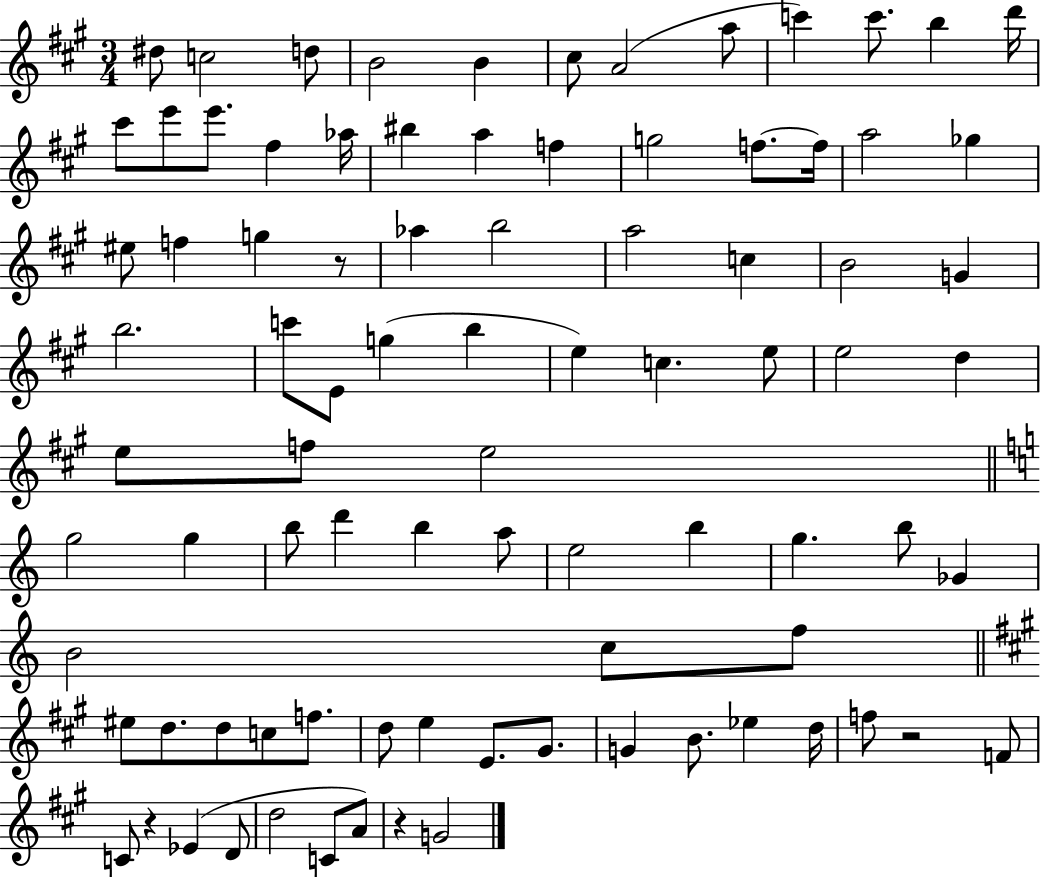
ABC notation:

X:1
T:
M:3/4
L:1/8
K:A
^d =c4 =d | B4 B2 | c (A4 a | =c'2) =c'3/2 b2 d'/2 |
c' e' e'3/2 f2 _a/2 | ^b2 a2 =f2 | =g4 =f3/2- =f/2 | a4 _g2 |
^e =f2 =g2 z | _a2 b4 | a4 =c2 | B4 =G2 |
b6 | =c' E (=g2 b2 | e2) =c3 e | e4 d2 |
e =f e4 ||
K:C
g4 g2 | b d'2 b2 a | e4 b2 | g3 b _G2 |
B4 c f ||
K:A
^e d3/2 d =c =f3/2 | d e2 E3/2 G3/2 | =G2 B3/2 _e2 d/2 | =f z4 =F |
=C z2 (_E2 D | d4 =C A) | z2 =G4 |]